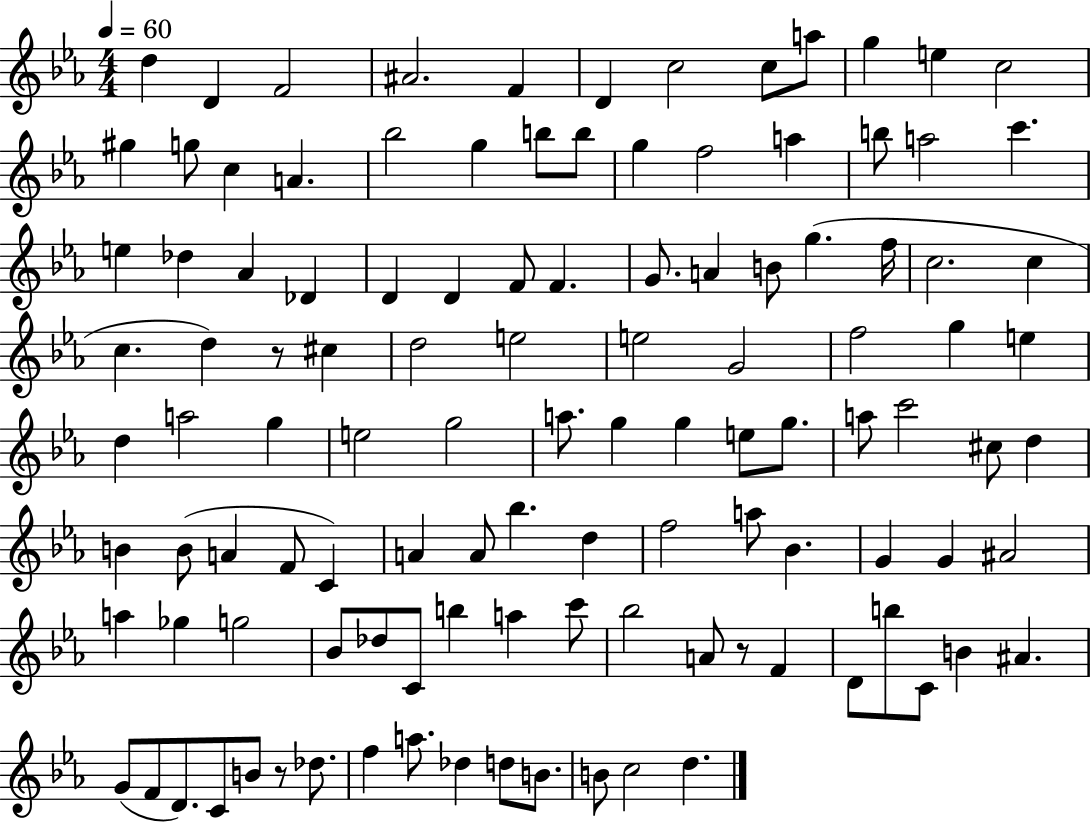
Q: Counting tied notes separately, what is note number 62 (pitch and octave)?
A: A5